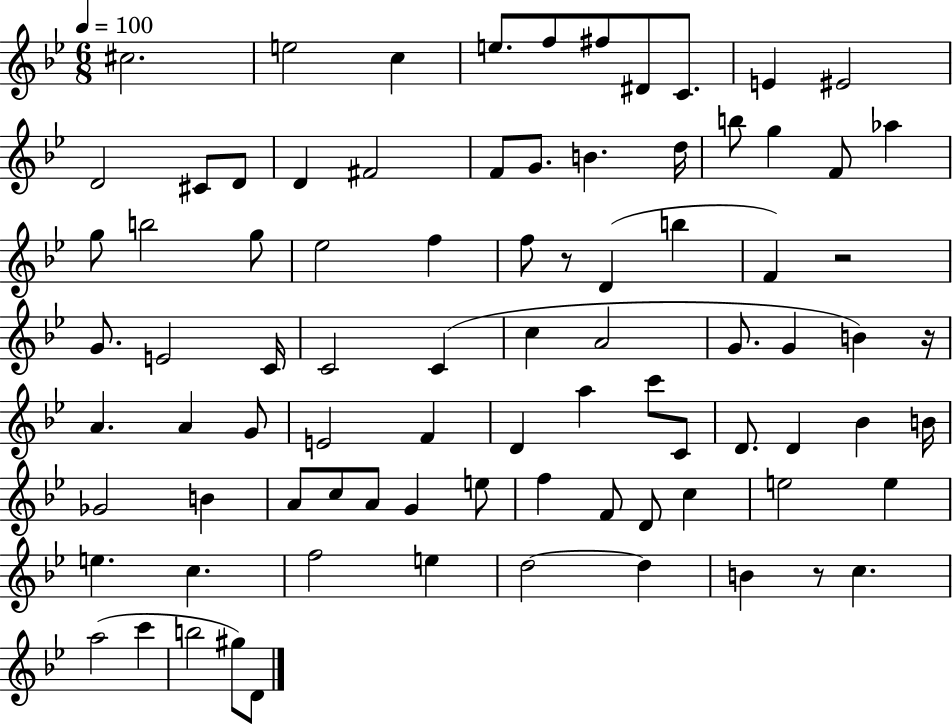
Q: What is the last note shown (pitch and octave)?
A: D4